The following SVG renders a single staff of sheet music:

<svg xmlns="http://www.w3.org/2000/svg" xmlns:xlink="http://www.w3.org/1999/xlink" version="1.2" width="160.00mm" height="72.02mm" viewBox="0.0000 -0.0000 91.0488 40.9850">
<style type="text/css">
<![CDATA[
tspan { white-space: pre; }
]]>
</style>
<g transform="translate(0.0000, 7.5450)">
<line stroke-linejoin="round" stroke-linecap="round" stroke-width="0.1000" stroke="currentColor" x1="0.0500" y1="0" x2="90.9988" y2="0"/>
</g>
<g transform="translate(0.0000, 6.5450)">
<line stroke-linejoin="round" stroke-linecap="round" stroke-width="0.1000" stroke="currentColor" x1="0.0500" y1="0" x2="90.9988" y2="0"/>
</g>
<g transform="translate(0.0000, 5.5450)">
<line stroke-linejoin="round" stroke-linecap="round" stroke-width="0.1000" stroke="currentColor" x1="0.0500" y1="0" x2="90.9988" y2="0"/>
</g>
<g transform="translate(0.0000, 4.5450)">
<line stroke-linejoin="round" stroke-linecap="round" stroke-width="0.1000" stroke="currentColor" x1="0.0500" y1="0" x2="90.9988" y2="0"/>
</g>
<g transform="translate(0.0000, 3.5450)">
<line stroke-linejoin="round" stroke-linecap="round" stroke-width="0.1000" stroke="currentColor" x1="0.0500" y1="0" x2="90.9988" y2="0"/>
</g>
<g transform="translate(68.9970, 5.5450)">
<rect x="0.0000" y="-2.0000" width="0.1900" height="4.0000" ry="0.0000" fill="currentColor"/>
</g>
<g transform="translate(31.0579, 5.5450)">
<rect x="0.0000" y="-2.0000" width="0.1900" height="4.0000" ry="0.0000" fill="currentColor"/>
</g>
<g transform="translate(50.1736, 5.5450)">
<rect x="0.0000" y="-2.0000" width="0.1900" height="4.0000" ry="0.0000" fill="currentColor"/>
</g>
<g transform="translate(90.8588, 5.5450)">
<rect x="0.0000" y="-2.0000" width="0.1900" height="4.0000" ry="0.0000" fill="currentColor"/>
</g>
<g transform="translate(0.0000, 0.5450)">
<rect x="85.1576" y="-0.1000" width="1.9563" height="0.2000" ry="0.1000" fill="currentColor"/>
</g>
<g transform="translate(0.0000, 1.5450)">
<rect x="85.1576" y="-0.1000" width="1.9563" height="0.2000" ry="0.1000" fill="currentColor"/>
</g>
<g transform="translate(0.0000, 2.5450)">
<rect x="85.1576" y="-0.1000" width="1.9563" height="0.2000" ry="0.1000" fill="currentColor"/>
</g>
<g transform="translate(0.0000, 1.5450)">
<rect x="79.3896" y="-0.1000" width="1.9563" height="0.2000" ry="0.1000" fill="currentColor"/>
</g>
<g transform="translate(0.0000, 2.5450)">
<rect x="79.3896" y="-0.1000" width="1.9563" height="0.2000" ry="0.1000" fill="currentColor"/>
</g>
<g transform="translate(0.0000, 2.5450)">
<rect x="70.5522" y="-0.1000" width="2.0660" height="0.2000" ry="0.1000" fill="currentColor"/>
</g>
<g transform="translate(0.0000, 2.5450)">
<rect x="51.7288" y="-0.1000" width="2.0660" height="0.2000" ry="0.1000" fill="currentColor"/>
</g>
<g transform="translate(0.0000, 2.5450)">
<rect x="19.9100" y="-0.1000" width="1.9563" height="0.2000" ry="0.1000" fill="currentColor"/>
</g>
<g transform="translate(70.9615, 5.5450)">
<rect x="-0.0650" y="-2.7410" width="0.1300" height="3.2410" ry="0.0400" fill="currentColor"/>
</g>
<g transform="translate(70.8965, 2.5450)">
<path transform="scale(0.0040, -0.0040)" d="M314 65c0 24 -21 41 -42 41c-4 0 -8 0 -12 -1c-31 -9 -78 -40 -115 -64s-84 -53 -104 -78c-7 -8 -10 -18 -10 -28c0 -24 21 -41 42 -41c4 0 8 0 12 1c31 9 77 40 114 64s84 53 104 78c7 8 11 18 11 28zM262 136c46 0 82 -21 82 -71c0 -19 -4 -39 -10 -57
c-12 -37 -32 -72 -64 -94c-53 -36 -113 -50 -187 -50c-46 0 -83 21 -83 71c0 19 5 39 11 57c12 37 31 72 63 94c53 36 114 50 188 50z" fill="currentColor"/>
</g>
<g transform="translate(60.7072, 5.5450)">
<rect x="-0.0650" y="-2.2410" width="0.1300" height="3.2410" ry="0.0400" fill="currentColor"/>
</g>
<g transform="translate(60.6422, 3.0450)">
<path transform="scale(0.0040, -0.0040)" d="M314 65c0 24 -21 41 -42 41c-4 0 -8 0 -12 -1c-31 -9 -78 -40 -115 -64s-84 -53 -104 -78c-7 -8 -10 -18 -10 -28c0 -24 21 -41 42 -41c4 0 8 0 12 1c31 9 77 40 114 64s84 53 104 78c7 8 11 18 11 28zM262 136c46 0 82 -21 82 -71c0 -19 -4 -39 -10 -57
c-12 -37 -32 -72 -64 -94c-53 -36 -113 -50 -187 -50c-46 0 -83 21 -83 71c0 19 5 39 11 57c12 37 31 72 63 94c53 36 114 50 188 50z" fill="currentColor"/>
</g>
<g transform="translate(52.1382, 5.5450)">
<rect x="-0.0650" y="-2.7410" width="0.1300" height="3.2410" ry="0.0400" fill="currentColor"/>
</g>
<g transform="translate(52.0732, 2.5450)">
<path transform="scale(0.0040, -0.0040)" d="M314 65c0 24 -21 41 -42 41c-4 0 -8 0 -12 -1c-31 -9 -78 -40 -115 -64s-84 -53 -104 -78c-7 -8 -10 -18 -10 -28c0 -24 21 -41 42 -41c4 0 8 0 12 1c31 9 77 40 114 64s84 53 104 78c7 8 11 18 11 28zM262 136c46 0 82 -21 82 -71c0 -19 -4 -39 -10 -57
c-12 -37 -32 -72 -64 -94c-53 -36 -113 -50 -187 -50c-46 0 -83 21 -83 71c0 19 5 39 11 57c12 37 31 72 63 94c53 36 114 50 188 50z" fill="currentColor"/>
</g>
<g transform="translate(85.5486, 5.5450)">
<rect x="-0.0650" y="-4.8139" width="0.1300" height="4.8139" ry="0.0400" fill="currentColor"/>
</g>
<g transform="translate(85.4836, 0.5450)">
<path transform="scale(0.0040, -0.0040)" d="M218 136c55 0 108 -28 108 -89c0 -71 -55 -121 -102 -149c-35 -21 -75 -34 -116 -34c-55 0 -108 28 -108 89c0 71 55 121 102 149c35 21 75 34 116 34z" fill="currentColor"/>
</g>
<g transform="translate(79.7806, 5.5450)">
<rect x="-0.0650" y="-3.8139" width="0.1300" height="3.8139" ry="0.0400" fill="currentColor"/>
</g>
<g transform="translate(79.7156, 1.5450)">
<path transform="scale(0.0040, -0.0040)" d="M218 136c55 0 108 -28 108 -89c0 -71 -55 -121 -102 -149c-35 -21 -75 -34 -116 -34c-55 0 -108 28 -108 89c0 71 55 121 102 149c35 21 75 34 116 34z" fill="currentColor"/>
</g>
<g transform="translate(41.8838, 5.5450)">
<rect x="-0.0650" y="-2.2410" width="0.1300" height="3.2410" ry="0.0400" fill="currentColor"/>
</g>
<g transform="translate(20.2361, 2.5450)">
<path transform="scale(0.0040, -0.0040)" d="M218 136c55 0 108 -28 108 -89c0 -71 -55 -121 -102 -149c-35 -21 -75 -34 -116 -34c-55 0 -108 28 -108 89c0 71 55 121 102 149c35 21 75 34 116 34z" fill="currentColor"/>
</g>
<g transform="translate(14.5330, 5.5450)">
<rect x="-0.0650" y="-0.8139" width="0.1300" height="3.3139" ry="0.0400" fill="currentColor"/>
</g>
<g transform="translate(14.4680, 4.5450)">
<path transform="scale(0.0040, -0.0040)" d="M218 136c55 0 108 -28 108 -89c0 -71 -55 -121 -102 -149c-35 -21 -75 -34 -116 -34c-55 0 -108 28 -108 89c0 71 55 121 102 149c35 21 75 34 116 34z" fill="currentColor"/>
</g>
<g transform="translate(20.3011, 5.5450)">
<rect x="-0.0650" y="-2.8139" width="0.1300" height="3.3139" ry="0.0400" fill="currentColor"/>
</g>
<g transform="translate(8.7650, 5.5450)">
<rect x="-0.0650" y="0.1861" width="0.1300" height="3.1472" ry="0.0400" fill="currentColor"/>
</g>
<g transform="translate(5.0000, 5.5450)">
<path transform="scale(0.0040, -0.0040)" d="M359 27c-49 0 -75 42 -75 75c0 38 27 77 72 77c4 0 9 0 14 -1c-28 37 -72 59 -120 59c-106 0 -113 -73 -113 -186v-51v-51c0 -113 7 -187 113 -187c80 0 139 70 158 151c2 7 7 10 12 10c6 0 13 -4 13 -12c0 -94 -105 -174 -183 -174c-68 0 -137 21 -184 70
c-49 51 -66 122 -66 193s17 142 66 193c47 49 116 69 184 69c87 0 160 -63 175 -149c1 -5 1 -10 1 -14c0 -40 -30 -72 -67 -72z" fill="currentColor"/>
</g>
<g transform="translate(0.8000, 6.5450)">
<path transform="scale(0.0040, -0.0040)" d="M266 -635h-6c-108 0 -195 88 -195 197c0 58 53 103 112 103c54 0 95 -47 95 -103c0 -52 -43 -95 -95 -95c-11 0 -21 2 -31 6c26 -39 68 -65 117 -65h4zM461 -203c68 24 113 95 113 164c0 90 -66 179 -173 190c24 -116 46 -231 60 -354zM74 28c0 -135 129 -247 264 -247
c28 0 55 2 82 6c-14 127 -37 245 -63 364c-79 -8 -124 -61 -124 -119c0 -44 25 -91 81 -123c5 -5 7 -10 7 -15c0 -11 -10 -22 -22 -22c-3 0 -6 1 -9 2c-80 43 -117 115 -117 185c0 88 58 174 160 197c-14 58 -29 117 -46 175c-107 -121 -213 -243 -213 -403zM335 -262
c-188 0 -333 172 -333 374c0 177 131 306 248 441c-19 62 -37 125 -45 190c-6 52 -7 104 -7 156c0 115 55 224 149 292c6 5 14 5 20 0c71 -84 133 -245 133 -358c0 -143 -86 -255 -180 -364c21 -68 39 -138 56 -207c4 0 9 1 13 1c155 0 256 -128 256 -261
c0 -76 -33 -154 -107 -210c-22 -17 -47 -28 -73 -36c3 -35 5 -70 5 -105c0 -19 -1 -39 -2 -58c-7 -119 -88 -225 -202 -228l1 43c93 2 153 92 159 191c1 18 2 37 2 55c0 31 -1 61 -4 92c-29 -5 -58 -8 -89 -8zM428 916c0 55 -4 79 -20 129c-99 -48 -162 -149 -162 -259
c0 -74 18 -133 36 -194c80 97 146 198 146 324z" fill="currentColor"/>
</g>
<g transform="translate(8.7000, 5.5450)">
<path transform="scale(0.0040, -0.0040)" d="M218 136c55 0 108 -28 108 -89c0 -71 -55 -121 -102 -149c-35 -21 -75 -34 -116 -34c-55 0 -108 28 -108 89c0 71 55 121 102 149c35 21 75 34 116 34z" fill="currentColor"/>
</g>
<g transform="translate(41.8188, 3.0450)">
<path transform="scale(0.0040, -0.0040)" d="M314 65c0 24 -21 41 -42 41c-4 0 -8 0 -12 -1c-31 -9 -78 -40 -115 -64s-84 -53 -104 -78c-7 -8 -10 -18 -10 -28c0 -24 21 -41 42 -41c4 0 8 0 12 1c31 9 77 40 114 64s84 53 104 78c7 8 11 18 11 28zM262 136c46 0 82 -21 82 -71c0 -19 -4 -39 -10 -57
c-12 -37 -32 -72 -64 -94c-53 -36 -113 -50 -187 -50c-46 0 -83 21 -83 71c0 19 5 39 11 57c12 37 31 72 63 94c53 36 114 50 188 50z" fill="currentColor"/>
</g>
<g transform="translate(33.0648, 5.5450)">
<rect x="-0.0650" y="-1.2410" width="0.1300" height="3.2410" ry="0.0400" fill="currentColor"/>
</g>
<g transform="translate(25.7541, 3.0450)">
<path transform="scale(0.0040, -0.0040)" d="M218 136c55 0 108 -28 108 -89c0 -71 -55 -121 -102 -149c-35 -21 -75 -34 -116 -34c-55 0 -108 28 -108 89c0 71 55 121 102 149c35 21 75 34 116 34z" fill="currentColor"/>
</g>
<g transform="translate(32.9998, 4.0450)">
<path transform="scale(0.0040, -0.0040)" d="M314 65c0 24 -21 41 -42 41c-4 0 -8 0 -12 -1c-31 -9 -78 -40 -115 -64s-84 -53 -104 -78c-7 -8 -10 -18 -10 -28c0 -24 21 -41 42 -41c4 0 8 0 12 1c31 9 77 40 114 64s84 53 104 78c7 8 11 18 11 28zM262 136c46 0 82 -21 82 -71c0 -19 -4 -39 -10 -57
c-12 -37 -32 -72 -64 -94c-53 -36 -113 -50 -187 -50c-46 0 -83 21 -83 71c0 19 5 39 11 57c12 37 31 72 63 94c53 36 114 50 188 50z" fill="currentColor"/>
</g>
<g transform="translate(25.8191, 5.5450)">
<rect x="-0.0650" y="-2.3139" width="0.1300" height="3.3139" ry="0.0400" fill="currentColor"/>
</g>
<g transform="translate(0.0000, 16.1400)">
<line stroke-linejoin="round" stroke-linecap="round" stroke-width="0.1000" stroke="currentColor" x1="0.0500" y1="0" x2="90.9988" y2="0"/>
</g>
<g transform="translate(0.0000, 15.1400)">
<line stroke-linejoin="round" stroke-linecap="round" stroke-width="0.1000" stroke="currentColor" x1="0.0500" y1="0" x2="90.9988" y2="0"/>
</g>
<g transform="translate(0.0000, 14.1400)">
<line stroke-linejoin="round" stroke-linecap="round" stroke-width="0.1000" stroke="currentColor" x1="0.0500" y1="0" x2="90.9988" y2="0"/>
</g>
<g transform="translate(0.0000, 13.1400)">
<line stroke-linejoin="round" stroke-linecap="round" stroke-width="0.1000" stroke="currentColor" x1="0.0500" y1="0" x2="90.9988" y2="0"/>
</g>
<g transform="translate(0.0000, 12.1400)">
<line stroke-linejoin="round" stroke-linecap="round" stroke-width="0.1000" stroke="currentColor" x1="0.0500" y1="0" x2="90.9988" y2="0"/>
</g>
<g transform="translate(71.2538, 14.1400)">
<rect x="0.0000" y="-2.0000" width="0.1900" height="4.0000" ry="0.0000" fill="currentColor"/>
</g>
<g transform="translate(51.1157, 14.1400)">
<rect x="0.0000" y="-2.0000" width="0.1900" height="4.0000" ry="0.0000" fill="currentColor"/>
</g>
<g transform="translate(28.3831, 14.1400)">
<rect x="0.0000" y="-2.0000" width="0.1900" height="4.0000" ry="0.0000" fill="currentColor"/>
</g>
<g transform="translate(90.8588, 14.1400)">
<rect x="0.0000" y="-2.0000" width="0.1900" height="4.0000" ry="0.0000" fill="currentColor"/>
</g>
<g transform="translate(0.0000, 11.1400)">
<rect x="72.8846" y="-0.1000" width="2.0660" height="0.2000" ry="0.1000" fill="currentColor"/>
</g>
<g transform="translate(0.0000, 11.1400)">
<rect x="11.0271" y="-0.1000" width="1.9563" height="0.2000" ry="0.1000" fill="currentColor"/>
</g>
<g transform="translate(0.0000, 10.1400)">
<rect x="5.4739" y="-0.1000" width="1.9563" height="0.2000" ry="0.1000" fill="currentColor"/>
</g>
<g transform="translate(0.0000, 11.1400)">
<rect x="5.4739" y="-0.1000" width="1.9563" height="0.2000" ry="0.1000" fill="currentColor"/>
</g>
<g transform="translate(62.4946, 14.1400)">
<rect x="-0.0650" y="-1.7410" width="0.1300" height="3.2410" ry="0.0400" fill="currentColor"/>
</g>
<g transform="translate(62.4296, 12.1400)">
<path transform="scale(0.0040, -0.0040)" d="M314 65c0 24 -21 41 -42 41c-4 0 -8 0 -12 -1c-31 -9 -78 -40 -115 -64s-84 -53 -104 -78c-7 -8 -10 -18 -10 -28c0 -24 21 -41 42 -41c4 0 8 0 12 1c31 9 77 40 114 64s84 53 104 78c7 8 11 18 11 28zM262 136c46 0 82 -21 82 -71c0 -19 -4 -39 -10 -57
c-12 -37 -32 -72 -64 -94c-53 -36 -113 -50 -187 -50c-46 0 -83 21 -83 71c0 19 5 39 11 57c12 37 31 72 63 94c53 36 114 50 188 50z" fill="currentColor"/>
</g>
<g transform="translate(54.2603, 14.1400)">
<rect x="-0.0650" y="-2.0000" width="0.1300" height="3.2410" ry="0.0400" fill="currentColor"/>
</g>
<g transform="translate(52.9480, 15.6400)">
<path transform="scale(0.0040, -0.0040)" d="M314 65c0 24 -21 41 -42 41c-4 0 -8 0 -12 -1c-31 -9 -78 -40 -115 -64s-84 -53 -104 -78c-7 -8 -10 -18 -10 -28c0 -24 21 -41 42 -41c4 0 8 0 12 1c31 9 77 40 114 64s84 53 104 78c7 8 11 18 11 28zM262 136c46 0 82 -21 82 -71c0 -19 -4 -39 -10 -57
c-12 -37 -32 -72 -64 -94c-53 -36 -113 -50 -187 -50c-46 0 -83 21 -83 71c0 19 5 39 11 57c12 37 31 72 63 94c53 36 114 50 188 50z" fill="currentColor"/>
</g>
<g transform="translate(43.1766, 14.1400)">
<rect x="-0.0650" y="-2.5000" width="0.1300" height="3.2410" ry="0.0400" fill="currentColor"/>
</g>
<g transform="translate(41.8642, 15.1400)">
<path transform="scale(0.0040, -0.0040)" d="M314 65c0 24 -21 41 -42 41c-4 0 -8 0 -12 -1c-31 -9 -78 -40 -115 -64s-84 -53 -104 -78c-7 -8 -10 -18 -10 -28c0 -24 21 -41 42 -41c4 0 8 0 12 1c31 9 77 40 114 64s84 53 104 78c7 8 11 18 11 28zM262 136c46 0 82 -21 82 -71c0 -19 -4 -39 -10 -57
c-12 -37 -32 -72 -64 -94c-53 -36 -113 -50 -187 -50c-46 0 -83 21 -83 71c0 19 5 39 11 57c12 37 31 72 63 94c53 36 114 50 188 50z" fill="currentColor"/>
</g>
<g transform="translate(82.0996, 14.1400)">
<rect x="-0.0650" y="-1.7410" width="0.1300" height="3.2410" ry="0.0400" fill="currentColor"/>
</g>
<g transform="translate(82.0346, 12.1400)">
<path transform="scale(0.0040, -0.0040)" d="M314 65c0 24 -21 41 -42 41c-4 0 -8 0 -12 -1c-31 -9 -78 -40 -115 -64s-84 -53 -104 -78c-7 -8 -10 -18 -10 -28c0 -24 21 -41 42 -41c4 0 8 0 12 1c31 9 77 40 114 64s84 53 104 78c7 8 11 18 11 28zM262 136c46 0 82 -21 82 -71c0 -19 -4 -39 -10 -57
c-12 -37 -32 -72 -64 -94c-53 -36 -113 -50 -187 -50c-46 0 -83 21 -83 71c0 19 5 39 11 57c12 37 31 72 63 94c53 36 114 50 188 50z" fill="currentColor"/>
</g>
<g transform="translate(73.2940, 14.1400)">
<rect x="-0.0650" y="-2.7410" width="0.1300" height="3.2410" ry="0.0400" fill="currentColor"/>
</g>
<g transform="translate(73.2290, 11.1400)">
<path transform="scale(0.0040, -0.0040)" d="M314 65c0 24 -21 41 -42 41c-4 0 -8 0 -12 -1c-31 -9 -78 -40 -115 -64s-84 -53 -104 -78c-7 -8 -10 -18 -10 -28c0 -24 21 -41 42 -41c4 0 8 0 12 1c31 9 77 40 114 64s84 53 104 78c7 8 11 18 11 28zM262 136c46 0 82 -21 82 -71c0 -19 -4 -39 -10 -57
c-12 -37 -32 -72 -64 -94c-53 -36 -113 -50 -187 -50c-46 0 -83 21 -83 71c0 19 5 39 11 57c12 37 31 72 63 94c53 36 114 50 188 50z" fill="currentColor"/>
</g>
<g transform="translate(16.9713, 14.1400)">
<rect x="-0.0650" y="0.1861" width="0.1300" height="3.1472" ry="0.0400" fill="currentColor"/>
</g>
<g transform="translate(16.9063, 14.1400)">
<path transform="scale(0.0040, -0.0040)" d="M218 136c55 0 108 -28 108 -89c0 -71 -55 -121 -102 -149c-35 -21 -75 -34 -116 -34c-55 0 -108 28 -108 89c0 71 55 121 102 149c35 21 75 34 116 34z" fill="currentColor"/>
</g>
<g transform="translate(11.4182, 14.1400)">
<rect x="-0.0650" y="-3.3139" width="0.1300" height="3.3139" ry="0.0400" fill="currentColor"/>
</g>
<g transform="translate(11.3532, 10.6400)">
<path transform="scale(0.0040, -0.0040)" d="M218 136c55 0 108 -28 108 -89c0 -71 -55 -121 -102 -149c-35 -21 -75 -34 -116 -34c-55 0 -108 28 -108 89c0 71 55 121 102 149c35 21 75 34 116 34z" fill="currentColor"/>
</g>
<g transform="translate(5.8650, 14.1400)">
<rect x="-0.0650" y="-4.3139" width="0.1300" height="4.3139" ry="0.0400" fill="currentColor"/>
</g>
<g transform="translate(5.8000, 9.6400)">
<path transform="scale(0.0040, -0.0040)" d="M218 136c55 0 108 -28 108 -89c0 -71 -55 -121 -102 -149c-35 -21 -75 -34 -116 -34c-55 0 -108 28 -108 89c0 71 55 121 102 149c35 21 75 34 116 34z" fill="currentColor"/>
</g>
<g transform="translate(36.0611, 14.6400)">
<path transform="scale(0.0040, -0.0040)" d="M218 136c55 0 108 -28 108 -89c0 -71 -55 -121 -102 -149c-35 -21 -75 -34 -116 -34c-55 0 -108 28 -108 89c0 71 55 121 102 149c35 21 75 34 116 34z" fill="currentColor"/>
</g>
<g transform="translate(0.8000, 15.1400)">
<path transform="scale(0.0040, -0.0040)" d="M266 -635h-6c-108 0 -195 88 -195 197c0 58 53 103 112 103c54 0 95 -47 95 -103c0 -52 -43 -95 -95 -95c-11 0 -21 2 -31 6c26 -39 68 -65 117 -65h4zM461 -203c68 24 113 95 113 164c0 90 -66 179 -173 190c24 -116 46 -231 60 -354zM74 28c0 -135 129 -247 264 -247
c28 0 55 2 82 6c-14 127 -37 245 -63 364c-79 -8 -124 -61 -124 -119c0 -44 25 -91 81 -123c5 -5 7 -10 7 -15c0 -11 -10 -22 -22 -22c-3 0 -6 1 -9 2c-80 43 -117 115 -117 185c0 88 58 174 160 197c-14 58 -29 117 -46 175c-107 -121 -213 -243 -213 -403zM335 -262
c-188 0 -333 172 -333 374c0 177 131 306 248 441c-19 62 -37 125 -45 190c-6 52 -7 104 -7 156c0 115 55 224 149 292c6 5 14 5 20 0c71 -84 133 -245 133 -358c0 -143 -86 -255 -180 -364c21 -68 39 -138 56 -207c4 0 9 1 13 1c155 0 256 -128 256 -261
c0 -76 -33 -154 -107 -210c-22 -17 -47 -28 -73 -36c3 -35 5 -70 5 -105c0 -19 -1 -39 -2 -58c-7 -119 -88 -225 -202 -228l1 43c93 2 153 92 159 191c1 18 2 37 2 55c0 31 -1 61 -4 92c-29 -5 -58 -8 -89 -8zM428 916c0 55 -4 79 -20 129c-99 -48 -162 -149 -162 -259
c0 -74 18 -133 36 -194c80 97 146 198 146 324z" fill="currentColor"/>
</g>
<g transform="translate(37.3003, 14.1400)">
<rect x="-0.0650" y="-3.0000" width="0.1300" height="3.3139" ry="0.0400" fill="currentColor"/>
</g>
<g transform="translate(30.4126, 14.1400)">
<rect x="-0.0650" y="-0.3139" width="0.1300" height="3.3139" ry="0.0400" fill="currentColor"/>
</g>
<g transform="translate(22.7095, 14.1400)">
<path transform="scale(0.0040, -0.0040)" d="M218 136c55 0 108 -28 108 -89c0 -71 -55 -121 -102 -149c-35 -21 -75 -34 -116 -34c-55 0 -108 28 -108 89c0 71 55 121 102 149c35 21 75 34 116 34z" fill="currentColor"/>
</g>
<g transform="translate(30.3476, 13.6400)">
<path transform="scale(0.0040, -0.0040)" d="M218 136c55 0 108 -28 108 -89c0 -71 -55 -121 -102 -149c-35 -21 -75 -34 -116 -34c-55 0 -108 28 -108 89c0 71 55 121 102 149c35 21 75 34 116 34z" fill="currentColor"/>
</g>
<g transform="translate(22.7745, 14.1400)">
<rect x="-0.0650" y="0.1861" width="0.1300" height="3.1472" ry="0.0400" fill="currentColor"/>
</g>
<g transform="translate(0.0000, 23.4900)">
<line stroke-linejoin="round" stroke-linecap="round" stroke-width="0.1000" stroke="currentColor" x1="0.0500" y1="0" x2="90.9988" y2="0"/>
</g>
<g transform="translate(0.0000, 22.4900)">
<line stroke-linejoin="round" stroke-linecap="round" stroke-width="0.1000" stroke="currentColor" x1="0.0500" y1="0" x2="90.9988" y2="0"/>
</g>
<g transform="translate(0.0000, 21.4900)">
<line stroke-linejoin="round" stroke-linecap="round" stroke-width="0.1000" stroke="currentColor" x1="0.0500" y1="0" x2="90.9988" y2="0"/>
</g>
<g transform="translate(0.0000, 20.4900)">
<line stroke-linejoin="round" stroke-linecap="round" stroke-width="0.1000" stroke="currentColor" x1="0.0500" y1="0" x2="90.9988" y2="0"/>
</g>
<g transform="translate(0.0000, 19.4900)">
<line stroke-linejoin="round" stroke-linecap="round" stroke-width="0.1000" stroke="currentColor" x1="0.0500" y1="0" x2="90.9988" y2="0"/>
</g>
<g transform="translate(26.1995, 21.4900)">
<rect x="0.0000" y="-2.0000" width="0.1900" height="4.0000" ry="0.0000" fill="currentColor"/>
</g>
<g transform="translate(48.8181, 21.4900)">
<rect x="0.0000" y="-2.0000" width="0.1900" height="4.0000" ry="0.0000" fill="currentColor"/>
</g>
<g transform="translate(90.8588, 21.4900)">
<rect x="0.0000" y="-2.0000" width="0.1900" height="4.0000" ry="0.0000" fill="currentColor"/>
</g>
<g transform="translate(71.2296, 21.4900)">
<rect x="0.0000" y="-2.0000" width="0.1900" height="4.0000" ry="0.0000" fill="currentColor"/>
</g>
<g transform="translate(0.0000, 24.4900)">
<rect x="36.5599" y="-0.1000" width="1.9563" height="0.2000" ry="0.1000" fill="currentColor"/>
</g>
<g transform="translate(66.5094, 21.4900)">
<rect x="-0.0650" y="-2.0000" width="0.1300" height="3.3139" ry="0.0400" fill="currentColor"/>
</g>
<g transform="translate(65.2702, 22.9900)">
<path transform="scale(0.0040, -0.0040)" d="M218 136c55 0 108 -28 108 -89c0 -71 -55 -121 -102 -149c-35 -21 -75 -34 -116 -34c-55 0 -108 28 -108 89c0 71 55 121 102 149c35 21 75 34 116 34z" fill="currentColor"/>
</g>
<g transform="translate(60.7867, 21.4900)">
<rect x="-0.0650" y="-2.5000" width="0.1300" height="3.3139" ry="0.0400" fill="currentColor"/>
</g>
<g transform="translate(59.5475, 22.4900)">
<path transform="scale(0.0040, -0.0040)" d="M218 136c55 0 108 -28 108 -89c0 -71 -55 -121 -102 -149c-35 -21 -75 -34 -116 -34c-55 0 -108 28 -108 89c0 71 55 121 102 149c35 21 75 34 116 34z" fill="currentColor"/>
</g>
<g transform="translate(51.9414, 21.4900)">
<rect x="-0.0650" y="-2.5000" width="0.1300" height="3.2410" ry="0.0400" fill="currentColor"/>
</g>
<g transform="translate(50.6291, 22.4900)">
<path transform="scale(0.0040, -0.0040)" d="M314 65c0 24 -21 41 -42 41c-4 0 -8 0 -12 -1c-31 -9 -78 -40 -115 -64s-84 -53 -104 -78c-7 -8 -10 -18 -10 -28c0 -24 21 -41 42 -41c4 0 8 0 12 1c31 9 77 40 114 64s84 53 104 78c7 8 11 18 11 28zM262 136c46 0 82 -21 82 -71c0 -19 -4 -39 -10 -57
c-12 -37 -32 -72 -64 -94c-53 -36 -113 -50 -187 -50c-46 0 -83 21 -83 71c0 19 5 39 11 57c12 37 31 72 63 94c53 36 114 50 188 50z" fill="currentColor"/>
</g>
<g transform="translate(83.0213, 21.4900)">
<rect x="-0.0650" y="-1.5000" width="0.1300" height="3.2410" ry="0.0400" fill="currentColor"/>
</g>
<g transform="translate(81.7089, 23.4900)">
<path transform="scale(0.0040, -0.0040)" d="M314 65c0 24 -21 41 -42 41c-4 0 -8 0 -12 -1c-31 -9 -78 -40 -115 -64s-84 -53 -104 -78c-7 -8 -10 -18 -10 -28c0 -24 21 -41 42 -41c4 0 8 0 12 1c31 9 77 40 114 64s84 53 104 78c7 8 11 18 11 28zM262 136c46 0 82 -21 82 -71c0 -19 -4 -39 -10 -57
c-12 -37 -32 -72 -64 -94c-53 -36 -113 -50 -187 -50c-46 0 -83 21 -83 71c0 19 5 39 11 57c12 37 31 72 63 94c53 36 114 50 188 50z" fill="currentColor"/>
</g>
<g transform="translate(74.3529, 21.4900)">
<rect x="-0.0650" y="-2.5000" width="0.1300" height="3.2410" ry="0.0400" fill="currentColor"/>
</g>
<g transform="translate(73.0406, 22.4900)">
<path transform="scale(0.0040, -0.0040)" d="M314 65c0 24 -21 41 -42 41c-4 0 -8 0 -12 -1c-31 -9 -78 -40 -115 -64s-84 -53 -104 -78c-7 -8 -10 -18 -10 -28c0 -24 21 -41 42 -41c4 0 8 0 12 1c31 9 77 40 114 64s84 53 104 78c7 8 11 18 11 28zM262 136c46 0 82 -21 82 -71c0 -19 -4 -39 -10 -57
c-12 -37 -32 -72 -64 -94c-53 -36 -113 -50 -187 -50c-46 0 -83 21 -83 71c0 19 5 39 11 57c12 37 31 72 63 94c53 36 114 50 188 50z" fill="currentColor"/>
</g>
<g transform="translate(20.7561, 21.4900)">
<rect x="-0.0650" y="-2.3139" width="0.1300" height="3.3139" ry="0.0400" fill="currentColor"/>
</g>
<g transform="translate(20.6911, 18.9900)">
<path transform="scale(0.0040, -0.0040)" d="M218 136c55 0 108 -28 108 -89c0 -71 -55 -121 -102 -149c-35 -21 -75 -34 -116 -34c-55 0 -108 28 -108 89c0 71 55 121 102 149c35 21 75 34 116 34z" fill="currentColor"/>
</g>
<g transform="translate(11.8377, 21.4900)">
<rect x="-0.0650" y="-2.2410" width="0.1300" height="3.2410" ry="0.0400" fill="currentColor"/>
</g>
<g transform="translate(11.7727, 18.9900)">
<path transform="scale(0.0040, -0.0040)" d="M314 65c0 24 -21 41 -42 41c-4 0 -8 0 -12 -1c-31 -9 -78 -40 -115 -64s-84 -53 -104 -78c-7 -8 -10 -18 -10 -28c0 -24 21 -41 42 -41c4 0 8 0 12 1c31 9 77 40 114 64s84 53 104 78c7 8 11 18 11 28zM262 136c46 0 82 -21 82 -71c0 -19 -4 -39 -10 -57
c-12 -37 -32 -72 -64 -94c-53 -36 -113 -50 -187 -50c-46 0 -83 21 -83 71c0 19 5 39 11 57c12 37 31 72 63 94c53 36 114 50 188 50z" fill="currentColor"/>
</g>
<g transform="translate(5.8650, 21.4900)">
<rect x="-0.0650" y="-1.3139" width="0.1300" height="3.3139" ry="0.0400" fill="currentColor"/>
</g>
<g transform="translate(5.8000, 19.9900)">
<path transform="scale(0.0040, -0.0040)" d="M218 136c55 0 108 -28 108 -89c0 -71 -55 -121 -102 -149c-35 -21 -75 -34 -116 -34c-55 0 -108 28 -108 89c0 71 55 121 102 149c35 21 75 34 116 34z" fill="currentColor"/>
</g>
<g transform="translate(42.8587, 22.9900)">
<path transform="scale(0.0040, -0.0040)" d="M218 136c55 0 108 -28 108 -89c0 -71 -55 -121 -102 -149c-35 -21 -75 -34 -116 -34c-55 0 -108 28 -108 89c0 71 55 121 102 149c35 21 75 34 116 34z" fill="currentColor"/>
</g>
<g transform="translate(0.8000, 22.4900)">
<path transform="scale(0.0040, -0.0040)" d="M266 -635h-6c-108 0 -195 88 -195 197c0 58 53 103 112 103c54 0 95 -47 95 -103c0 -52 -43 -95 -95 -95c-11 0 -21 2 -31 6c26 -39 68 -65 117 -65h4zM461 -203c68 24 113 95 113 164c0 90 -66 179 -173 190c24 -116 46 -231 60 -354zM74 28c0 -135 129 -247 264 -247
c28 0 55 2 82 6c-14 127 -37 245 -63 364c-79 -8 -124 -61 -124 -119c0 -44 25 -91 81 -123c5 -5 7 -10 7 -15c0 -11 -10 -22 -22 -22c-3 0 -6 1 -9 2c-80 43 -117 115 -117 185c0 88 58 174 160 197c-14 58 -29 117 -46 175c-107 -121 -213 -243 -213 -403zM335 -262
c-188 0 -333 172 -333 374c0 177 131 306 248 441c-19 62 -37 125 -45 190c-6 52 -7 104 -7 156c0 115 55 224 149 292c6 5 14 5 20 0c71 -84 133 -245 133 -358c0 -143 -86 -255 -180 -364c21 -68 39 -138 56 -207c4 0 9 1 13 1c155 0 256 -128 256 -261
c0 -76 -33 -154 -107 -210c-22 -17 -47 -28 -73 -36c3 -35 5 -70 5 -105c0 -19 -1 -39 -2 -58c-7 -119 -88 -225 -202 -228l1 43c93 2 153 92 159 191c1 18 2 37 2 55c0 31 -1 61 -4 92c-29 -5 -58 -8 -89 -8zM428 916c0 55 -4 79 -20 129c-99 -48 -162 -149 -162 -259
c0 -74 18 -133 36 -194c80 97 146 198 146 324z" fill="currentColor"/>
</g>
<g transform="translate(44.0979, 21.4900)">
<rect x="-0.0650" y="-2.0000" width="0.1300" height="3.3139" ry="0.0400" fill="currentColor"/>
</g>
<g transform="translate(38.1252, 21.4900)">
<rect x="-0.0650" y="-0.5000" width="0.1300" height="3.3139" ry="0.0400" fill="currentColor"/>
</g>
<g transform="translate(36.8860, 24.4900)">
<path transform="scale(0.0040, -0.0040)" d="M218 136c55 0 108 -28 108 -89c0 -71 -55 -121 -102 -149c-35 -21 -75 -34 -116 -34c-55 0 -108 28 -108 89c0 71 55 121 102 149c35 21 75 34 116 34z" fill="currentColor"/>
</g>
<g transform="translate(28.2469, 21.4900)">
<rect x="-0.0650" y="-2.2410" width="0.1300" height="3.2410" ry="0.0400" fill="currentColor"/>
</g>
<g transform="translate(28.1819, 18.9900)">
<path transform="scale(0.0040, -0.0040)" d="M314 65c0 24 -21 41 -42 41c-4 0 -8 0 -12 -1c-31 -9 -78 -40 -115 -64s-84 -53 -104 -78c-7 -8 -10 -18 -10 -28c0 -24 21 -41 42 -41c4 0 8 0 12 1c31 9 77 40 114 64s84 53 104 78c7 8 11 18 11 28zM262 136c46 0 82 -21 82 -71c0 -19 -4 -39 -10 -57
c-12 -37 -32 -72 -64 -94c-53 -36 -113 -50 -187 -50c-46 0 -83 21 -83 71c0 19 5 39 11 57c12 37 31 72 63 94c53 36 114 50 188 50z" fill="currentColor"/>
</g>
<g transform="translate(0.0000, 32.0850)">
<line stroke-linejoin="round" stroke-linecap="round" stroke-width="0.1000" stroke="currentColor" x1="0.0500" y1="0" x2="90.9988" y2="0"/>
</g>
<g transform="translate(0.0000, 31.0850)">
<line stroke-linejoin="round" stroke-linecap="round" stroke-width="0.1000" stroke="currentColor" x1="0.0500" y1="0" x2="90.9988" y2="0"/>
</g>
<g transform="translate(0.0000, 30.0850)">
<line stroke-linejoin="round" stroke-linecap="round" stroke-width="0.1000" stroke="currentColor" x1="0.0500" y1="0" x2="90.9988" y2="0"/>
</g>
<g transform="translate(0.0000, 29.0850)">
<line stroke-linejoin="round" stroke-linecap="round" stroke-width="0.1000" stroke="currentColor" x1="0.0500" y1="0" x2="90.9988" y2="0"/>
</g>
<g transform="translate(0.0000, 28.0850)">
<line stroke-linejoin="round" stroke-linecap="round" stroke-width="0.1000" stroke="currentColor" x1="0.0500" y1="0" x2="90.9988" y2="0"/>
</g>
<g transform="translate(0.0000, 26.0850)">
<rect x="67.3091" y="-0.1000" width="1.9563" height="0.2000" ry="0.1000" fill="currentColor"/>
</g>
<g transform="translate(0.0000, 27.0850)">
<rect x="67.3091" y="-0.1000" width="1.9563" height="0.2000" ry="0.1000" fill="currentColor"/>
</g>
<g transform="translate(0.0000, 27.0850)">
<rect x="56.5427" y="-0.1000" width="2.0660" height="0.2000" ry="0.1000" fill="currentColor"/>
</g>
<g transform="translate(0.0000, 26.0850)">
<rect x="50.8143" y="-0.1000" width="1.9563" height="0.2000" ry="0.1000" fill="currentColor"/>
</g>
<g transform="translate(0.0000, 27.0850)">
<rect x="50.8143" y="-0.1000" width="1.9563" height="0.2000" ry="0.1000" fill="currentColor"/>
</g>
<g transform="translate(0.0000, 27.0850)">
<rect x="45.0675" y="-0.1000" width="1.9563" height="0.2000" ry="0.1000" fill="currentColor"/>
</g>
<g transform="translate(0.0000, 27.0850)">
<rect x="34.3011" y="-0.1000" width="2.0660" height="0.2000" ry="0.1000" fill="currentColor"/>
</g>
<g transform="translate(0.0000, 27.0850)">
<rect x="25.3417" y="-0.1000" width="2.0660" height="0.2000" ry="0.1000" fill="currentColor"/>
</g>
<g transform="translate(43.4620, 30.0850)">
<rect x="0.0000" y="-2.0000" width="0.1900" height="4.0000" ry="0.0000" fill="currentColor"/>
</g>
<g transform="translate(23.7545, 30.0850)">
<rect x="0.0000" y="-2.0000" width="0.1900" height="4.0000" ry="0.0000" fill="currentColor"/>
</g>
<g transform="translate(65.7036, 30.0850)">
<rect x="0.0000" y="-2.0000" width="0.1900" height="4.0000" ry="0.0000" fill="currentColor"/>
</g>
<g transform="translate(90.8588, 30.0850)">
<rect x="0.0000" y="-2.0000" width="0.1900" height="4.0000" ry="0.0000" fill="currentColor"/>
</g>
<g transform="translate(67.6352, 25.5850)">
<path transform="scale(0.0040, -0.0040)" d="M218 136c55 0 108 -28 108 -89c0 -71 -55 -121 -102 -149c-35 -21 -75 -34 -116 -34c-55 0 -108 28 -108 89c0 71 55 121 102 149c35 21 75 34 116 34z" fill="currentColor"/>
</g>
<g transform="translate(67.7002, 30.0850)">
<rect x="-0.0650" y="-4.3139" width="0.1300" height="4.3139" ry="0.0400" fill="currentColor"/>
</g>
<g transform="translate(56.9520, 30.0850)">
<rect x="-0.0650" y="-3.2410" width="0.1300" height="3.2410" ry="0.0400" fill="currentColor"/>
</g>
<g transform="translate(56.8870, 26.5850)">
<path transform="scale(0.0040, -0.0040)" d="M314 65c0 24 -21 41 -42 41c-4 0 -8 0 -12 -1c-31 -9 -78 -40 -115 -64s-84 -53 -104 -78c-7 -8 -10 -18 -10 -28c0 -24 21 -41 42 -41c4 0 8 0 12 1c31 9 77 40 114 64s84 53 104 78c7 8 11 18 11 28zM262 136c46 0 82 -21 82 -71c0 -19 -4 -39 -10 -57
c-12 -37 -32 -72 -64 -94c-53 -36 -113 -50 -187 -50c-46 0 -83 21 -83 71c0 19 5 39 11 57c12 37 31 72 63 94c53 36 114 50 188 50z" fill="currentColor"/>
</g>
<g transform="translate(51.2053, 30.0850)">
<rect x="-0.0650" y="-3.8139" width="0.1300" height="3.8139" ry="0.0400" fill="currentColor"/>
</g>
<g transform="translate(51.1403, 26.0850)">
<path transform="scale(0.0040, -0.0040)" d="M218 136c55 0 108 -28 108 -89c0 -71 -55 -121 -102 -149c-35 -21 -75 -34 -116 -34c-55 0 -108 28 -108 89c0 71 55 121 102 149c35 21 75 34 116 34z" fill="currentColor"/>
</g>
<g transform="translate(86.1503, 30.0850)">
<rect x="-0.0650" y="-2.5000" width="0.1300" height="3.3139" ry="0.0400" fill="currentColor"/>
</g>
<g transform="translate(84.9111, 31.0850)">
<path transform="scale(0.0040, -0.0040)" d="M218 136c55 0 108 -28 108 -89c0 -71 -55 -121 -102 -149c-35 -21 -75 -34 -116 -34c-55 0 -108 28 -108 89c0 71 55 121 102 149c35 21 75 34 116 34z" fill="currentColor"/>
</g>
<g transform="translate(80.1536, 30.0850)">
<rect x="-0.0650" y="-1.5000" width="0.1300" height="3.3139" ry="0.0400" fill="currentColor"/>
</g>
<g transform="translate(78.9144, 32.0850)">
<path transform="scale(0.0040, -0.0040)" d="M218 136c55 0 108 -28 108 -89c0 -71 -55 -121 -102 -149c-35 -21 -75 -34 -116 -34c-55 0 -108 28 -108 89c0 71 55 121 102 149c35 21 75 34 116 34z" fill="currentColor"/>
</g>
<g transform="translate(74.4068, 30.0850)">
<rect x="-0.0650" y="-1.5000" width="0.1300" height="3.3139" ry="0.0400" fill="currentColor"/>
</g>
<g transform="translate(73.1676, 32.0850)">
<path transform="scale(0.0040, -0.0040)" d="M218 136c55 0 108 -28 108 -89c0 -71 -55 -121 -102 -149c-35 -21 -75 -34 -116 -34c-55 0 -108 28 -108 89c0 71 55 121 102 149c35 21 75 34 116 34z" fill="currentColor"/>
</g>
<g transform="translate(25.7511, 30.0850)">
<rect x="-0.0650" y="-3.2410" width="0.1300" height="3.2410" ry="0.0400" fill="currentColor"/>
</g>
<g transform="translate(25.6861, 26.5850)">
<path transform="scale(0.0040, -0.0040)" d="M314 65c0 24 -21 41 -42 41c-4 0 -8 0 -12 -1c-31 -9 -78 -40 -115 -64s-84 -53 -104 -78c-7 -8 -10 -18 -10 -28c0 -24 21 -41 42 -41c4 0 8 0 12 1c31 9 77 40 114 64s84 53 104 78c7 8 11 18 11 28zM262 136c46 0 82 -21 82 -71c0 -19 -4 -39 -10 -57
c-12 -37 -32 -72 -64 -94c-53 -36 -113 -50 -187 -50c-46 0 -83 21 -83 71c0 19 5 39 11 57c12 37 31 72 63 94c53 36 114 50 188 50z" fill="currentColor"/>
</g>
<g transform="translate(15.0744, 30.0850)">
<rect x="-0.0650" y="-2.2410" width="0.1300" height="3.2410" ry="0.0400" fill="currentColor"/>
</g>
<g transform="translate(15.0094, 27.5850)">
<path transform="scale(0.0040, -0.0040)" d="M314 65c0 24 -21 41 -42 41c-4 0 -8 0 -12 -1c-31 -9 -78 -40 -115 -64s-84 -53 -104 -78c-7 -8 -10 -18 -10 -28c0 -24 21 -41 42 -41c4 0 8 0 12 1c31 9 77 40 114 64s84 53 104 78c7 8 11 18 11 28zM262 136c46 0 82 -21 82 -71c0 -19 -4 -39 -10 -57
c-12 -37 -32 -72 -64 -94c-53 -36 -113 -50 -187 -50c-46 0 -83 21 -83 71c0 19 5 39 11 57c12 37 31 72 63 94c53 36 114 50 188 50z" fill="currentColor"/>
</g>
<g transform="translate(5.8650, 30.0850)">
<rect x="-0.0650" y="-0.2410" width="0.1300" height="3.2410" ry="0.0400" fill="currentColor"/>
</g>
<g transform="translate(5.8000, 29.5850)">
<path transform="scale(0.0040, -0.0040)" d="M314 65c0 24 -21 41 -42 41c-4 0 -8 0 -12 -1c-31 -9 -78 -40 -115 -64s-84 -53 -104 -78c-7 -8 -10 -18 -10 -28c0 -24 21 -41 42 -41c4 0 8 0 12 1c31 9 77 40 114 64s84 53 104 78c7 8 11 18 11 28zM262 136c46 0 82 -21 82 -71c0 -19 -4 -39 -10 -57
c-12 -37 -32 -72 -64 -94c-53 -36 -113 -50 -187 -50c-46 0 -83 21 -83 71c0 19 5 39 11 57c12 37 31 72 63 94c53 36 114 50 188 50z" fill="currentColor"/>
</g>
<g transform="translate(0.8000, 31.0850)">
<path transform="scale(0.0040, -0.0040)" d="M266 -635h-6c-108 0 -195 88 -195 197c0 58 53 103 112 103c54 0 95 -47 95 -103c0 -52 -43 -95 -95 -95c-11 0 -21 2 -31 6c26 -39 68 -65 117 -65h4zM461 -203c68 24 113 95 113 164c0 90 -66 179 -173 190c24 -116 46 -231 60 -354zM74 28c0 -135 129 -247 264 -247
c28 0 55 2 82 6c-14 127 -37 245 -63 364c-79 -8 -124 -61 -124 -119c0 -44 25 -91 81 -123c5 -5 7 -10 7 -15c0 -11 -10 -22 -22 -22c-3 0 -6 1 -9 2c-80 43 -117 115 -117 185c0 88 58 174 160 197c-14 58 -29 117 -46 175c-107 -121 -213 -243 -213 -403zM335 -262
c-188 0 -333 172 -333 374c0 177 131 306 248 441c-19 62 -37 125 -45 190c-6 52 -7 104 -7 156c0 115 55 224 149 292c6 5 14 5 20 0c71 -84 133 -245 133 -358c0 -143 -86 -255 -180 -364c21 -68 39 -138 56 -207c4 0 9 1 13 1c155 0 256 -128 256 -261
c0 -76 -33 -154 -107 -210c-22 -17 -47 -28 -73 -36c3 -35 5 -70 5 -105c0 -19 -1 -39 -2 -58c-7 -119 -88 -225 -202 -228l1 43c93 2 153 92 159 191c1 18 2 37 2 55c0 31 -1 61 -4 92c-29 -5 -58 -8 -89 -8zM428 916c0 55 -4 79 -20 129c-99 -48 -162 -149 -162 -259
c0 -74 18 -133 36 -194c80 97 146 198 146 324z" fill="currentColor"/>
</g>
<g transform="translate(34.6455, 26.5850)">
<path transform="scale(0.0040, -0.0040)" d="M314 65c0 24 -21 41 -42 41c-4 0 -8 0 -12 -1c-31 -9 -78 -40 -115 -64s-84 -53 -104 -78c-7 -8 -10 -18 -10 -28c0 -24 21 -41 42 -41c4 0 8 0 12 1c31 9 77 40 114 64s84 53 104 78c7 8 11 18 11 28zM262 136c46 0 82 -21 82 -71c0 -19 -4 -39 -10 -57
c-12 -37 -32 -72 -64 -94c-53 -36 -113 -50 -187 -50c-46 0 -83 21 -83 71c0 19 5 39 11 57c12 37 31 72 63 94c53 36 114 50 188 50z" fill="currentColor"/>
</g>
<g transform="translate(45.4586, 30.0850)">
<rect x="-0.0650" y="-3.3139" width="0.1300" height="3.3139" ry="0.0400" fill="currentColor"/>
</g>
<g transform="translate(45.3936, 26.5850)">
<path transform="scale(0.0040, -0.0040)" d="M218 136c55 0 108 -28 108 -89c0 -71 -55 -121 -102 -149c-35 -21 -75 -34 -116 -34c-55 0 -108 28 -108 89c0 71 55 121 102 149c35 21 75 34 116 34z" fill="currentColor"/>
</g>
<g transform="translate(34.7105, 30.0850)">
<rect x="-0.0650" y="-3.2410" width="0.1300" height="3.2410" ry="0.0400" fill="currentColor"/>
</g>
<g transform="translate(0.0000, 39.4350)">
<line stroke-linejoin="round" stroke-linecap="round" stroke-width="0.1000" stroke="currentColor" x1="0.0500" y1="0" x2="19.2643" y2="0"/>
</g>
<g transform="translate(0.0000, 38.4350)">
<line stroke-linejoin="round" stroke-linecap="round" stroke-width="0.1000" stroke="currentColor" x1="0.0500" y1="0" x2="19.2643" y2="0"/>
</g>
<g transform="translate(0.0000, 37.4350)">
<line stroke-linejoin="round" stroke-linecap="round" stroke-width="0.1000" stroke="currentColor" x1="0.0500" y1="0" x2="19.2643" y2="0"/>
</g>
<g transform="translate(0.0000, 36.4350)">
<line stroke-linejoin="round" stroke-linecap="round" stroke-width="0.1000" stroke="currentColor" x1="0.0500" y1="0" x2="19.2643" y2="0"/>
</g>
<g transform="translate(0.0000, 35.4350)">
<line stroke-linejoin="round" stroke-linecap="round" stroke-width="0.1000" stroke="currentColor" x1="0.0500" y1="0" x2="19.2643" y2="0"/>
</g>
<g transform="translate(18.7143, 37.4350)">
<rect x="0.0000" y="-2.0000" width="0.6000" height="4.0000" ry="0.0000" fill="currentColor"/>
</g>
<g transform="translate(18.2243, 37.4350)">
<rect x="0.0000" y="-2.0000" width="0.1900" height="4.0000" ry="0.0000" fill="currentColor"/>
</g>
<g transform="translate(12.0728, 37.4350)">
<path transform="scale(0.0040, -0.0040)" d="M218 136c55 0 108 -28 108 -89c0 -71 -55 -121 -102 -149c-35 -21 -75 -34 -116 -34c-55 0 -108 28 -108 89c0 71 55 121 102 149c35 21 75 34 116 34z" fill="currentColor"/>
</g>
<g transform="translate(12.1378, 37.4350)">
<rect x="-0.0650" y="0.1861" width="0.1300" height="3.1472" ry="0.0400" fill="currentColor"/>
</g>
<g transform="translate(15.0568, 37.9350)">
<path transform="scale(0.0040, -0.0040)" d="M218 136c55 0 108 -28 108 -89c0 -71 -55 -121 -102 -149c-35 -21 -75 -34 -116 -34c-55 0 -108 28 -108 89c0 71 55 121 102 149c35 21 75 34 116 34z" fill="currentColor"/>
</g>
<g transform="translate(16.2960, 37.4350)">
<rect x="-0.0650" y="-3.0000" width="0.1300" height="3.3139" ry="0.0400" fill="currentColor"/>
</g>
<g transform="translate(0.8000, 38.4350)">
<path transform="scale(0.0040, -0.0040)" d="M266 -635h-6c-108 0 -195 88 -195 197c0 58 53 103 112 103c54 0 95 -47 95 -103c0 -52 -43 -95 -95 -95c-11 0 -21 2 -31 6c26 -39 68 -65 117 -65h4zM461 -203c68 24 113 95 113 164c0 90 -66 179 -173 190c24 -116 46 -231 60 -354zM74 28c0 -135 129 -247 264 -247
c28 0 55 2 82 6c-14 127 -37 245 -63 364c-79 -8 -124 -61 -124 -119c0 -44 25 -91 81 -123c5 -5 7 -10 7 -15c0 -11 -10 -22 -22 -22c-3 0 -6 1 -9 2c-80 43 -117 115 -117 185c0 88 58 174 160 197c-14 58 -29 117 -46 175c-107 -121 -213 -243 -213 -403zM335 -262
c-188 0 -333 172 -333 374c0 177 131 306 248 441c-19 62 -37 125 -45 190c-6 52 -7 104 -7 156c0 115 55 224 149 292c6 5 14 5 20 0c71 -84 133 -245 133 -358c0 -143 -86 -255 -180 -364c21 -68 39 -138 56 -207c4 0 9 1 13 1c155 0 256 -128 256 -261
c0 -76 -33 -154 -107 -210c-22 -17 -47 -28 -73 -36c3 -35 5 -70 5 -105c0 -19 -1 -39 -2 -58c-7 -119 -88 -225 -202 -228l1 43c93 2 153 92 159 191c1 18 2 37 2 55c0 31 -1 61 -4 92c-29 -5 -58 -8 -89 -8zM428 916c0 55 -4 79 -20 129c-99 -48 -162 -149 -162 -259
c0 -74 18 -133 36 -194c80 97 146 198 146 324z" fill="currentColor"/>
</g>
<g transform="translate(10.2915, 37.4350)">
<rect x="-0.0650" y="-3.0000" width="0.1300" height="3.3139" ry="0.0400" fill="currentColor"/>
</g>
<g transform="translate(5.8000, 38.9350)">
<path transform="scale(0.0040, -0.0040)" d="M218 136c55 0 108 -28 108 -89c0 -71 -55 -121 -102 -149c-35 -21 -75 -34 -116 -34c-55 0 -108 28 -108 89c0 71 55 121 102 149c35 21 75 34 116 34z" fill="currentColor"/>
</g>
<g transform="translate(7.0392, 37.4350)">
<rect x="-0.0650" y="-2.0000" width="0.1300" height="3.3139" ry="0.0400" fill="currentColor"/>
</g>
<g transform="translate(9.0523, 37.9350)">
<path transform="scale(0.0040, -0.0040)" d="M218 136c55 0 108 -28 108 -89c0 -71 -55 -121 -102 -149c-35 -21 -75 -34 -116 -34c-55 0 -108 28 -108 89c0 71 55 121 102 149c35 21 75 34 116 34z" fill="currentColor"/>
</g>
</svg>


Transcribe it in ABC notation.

X:1
T:
M:C
L:1/8
K:C
B2 d2 a2 g2 | e4 g4 | a4 g4 | a4 c'2 e'2 |
d'2 b2 B2 B2 | c2 A2 G4 | F4 f4 | a4 f4 |
e2 g4 g2 | g4 C2 F2 | G4 G2 F2 | G4 E4 |
c4 g4 | b4 b4 | b2 c'2 b4 | d'2 E2 E2 G2 |
F2 A2 B2 A2 |]